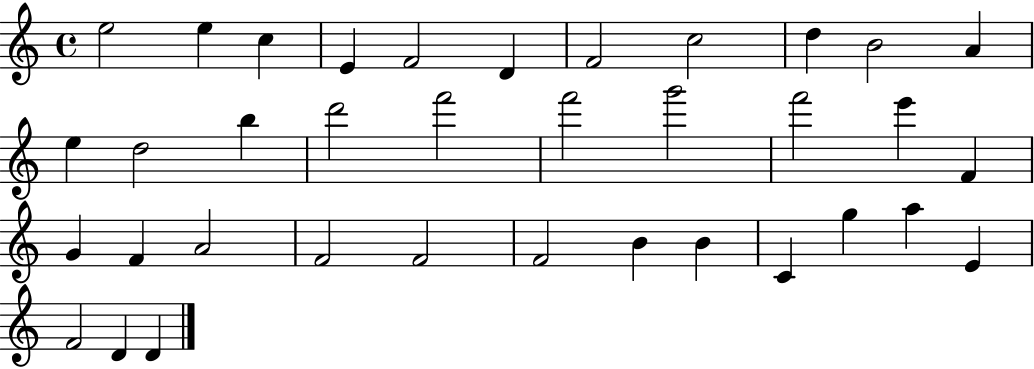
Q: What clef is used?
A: treble